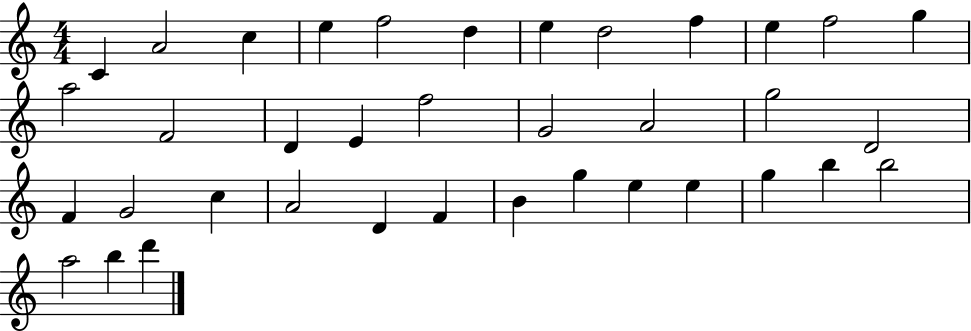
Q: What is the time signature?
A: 4/4